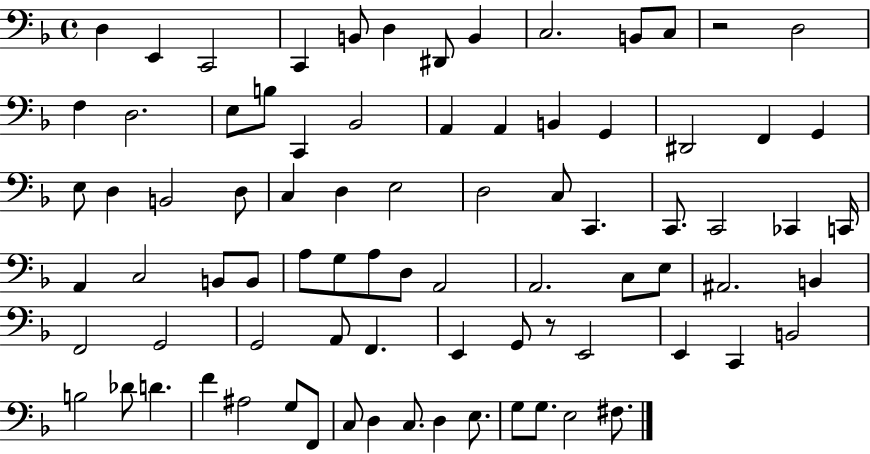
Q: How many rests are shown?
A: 2